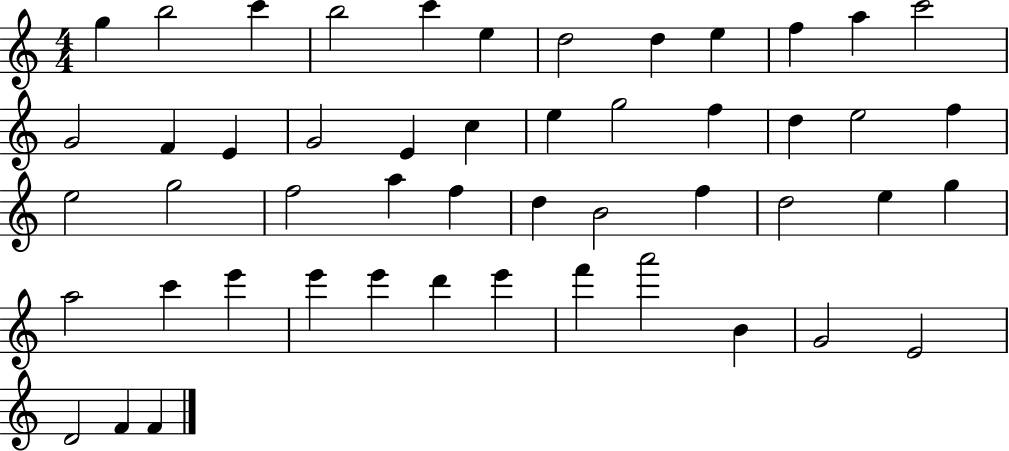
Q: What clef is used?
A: treble